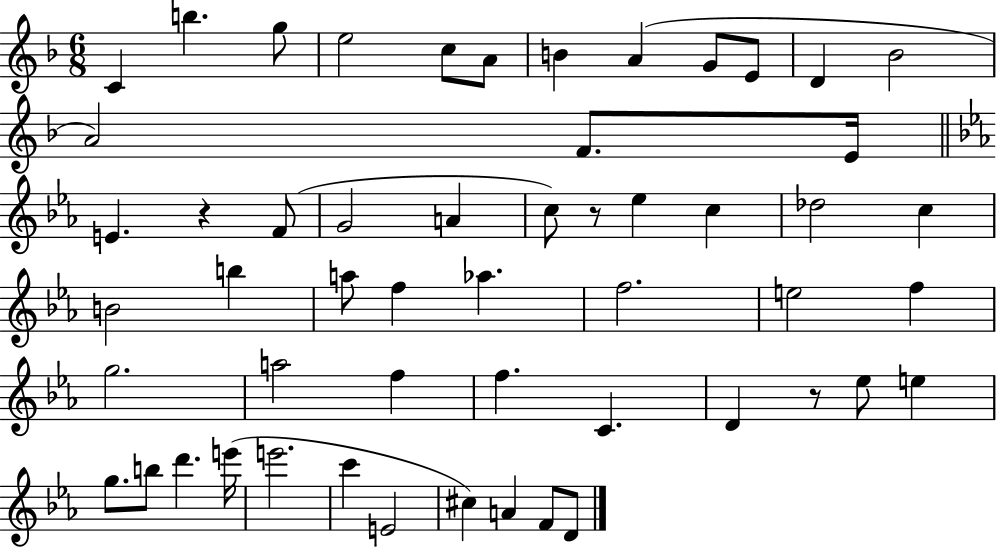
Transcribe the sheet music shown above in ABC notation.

X:1
T:
M:6/8
L:1/8
K:F
C2 =b3 g | e4 c A | =B2 (A2 G E | D2 B4 |
A4) F3/2 E/2 ||
K:Cm
=E3 z2 (F | G4 =A2 | c) z e2 c2 | _d4 c2 |
=B4 =b2 | =a f2 _a3 | f6 | =e4 f2 |
g6 | =a4 f2 | f3 C3 | D2 z e =e2 |
g3/2 =b d'3 (=e'/2 | =e'6 | c'2 =E4 | ^c2) =A2 F D |]